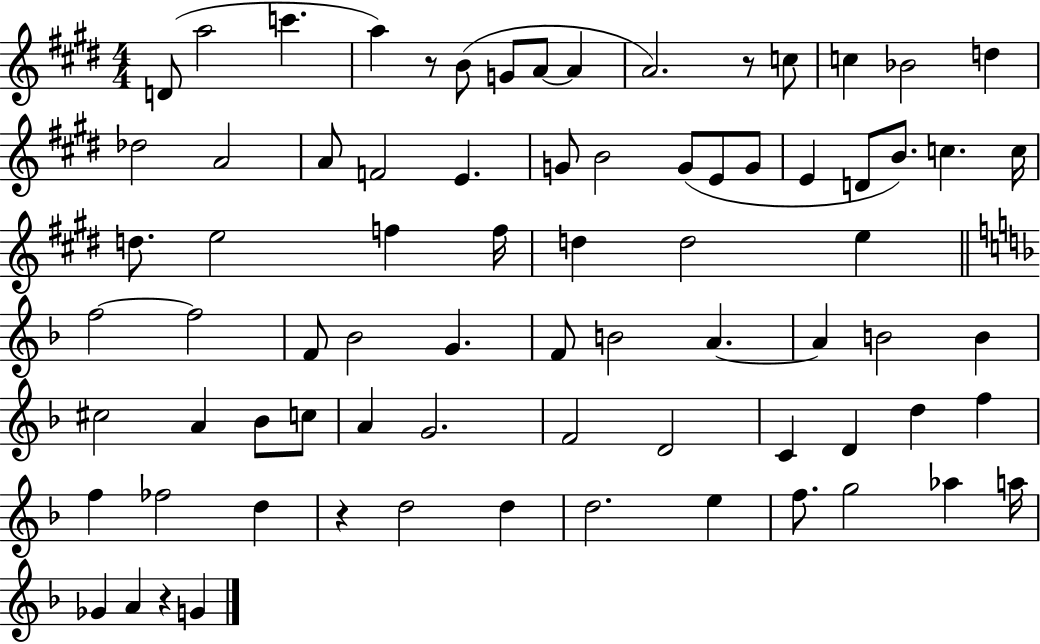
D4/e A5/h C6/q. A5/q R/e B4/e G4/e A4/e A4/q A4/h. R/e C5/e C5/q Bb4/h D5/q Db5/h A4/h A4/e F4/h E4/q. G4/e B4/h G4/e E4/e G4/e E4/q D4/e B4/e. C5/q. C5/s D5/e. E5/h F5/q F5/s D5/q D5/h E5/q F5/h F5/h F4/e Bb4/h G4/q. F4/e B4/h A4/q. A4/q B4/h B4/q C#5/h A4/q Bb4/e C5/e A4/q G4/h. F4/h D4/h C4/q D4/q D5/q F5/q F5/q Fb5/h D5/q R/q D5/h D5/q D5/h. E5/q F5/e. G5/h Ab5/q A5/s Gb4/q A4/q R/q G4/q